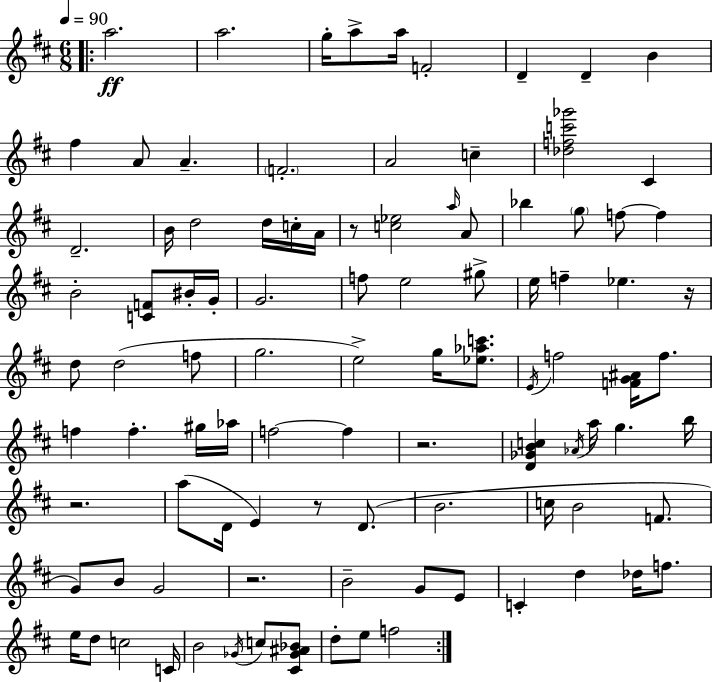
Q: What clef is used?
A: treble